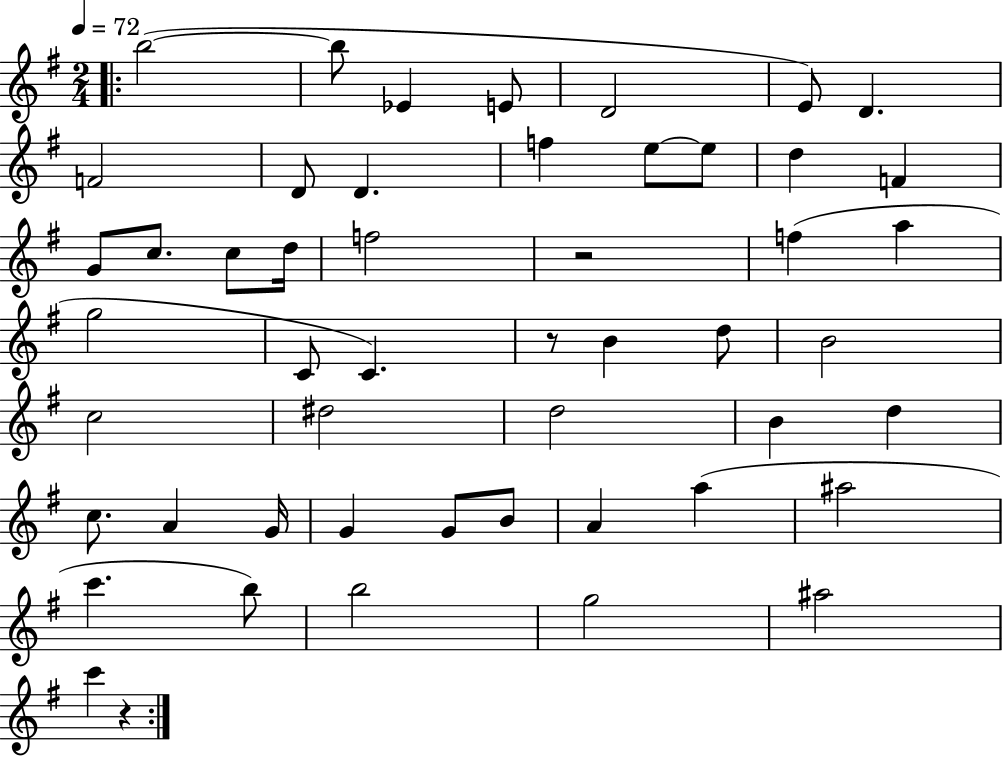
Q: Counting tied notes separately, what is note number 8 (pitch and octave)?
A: F4